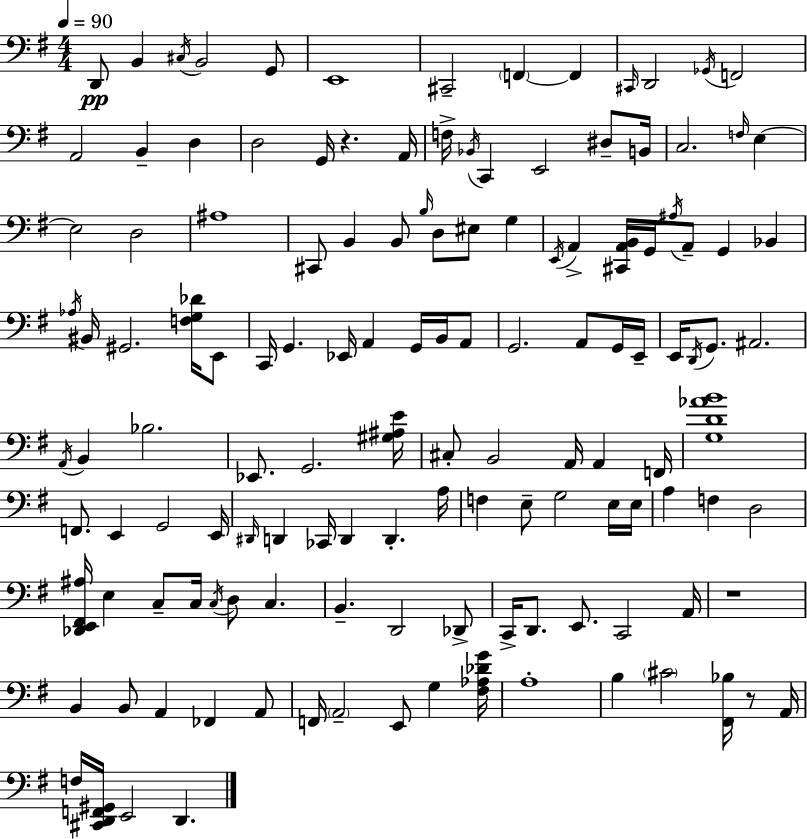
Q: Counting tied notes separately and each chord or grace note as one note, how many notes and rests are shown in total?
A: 133